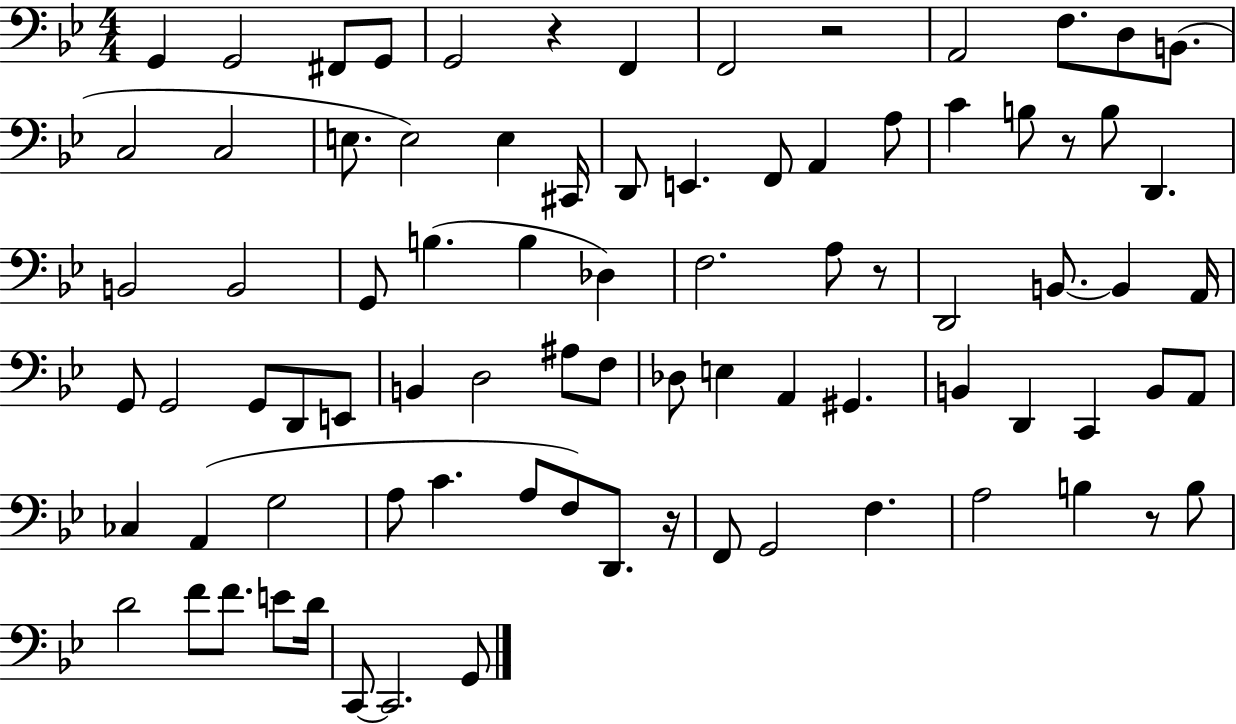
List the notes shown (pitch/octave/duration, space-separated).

G2/q G2/h F#2/e G2/e G2/h R/q F2/q F2/h R/h A2/h F3/e. D3/e B2/e. C3/h C3/h E3/e. E3/h E3/q C#2/s D2/e E2/q. F2/e A2/q A3/e C4/q B3/e R/e B3/e D2/q. B2/h B2/h G2/e B3/q. B3/q Db3/q F3/h. A3/e R/e D2/h B2/e. B2/q A2/s G2/e G2/h G2/e D2/e E2/e B2/q D3/h A#3/e F3/e Db3/e E3/q A2/q G#2/q. B2/q D2/q C2/q B2/e A2/e Cb3/q A2/q G3/h A3/e C4/q. A3/e F3/e D2/e. R/s F2/e G2/h F3/q. A3/h B3/q R/e B3/e D4/h F4/e F4/e. E4/e D4/s C2/e C2/h. G2/e